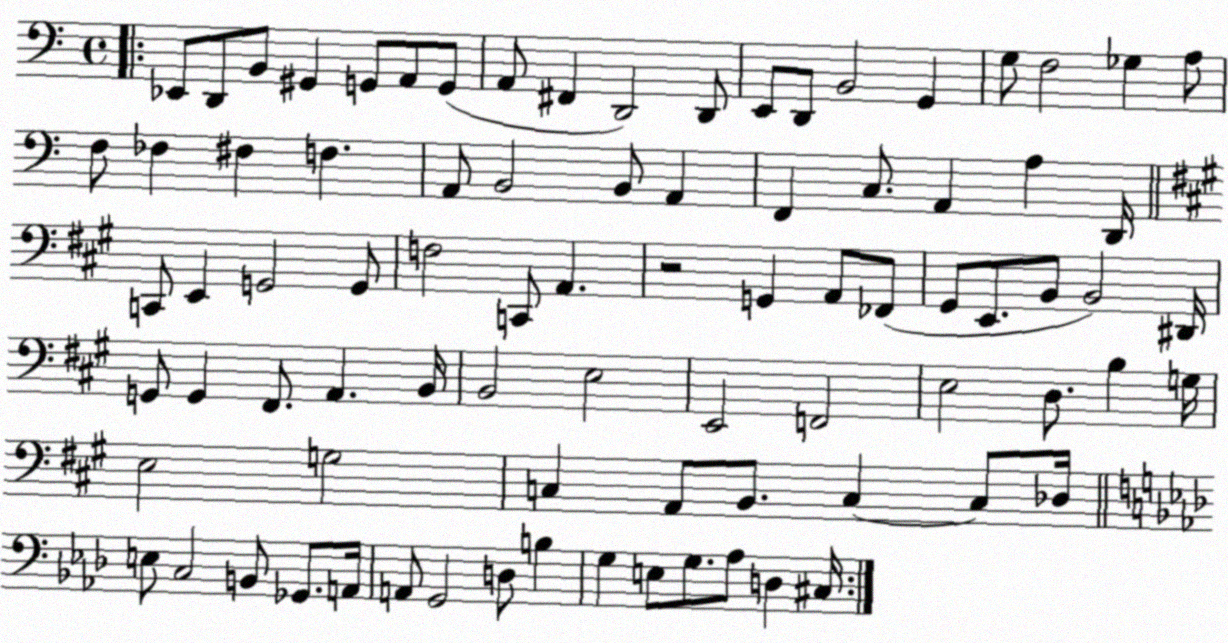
X:1
T:
M:C
L:1/8
K:C clef=bass
|: _E,, D,, B,, ^G,,2 =G,, A,, (=G,, | A,, ^F,,2 D,,4) D,, | E,, D,, B,,4 G,,2 | G, F,4 _G,2 A, |
F, _F,2 ^F,2 =F,3 | A,, B,,4 B,, A,,2 | F,,2 C,3/2 A,,2 A,2 D,,/2 ||
K:A clef=bass
=C,, E,,2 =G,,4 =G,, | =F,4 =C,, A,,3 | z4 =G,,2 A,, (_F,, | G,, E,,3/2 B,, B,,4) ^D,,/2 |
=G,, =G,,2 F,,3/2 A,,3 B,,/2 | B,,4 E,4 | E,,4 =F,,4 | E,4 D,3/2 B,2 =G,/2 |
E,4 =G,4 | =C,2 A,, B,,3/2 =C,2- =C, _D,/2 ||
K:Ab clef=bass
=E, C,4 =B,, _G,,3/2 =A,,/2 | =A,, G,,4 =D, =B,2 | G,2 =E, G,3/2 A, =D,2 ^C,/2 :|